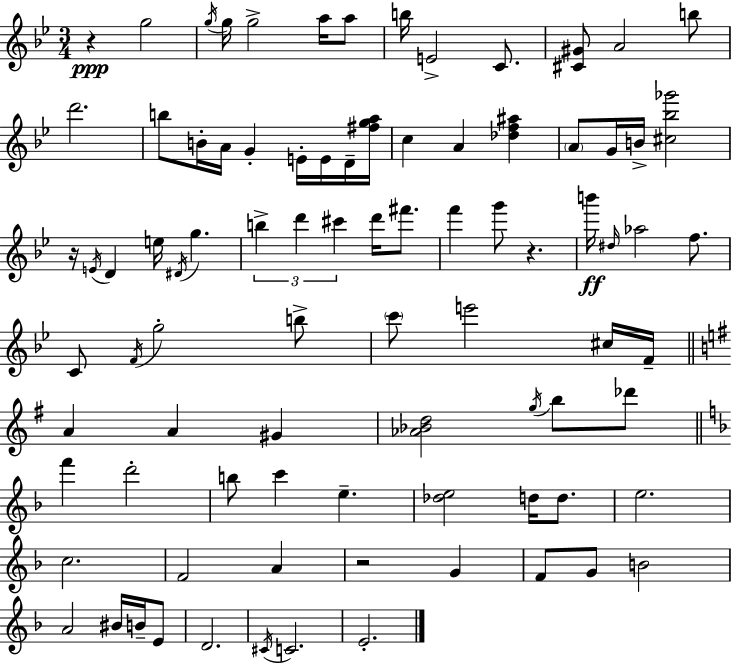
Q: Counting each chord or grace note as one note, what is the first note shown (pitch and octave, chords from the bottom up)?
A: G5